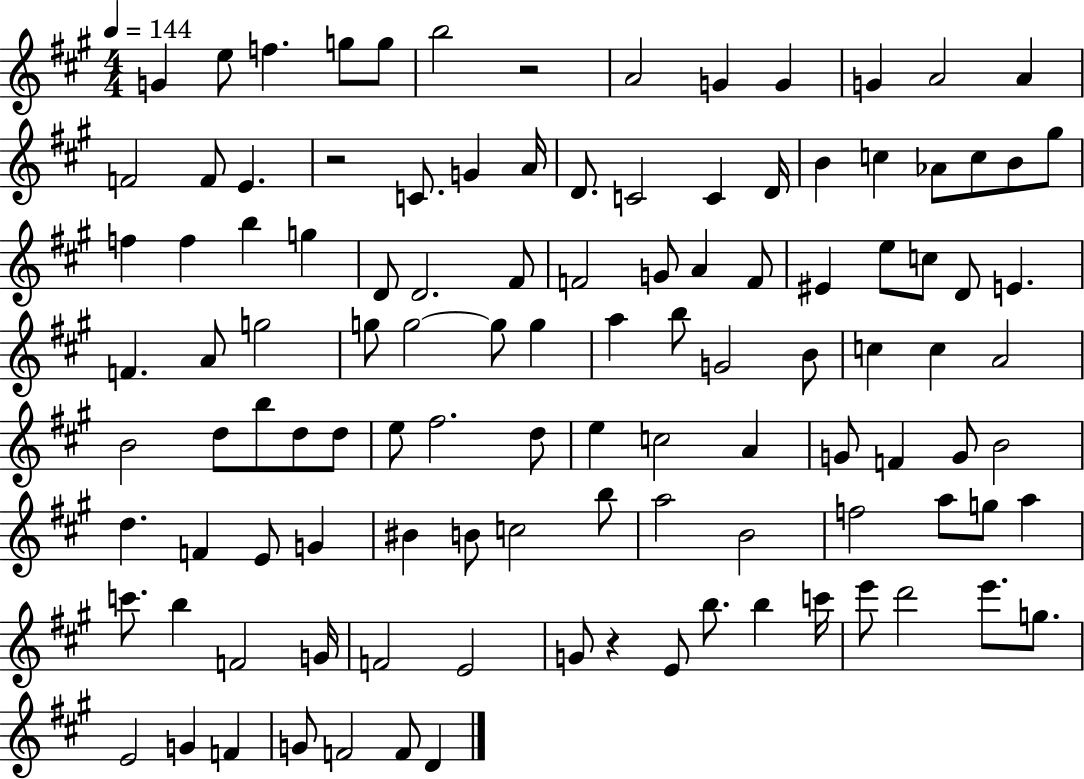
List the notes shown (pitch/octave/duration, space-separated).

G4/q E5/e F5/q. G5/e G5/e B5/h R/h A4/h G4/q G4/q G4/q A4/h A4/q F4/h F4/e E4/q. R/h C4/e. G4/q A4/s D4/e. C4/h C4/q D4/s B4/q C5/q Ab4/e C5/e B4/e G#5/e F5/q F5/q B5/q G5/q D4/e D4/h. F#4/e F4/h G4/e A4/q F4/e E#4/q E5/e C5/e D4/e E4/q. F4/q. A4/e G5/h G5/e G5/h G5/e G5/q A5/q B5/e G4/h B4/e C5/q C5/q A4/h B4/h D5/e B5/e D5/e D5/e E5/e F#5/h. D5/e E5/q C5/h A4/q G4/e F4/q G4/e B4/h D5/q. F4/q E4/e G4/q B#4/q B4/e C5/h B5/e A5/h B4/h F5/h A5/e G5/e A5/q C6/e. B5/q F4/h G4/s F4/h E4/h G4/e R/q E4/e B5/e. B5/q C6/s E6/e D6/h E6/e. G5/e. E4/h G4/q F4/q G4/e F4/h F4/e D4/q